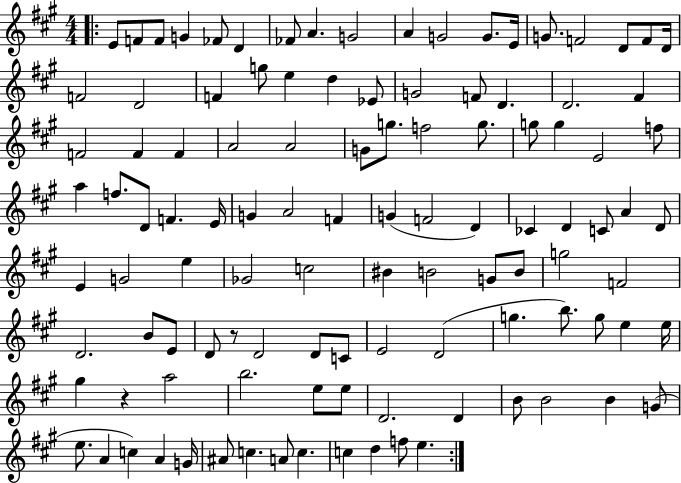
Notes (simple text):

E4/e F4/e F4/e G4/q Fb4/e D4/q Fb4/e A4/q. G4/h A4/q G4/h G4/e. E4/s G4/e. F4/h D4/e F4/e D4/s F4/h D4/h F4/q G5/e E5/q D5/q Eb4/e G4/h F4/e D4/q. D4/h. F#4/q F4/h F4/q F4/q A4/h A4/h G4/e G5/e. F5/h G5/e. G5/e G5/q E4/h F5/e A5/q F5/e. D4/e F4/q. E4/s G4/q A4/h F4/q G4/q F4/h D4/q Cb4/q D4/q C4/e A4/q D4/e E4/q G4/h E5/q Gb4/h C5/h B#4/q B4/h G4/e B4/e G5/h F4/h D4/h. B4/e E4/e D4/e R/e D4/h D4/e C4/e E4/h D4/h G5/q. B5/e. G5/e E5/q E5/s G#5/q R/q A5/h B5/h. E5/e E5/e D4/h. D4/q B4/e B4/h B4/q G4/e E5/e. A4/q C5/q A4/q G4/s A#4/e C5/q. A4/e C5/q. C5/q D5/q F5/e E5/q.